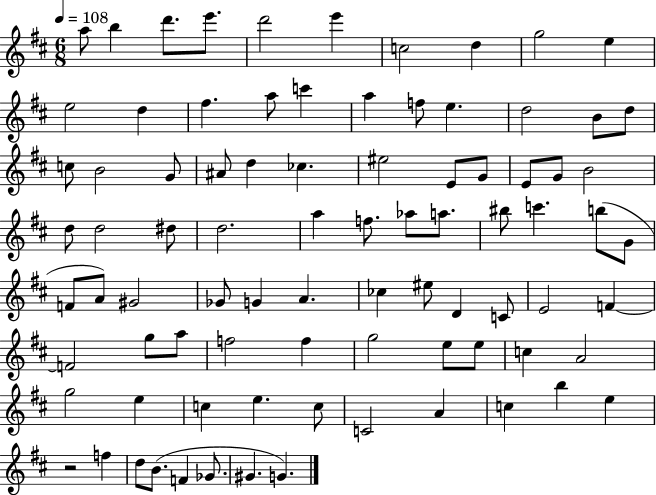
A5/e B5/q D6/e. E6/e. D6/h E6/q C5/h D5/q G5/h E5/q E5/h D5/q F#5/q. A5/e C6/q A5/q F5/e E5/q. D5/h B4/e D5/e C5/e B4/h G4/e A#4/e D5/q Cb5/q. E#5/h E4/e G4/e E4/e G4/e B4/h D5/e D5/h D#5/e D5/h. A5/q F5/e. Ab5/e A5/e. B#5/e C6/q. B5/e G4/e F4/e A4/e G#4/h Gb4/e G4/q A4/q. Cb5/q E#5/e D4/q C4/e E4/h F4/q F4/h G5/e A5/e F5/h F5/q G5/h E5/e E5/e C5/q A4/h G5/h E5/q C5/q E5/q. C5/e C4/h A4/q C5/q B5/q E5/q R/h F5/q D5/e B4/e. F4/q Gb4/e. G#4/q. G4/q.